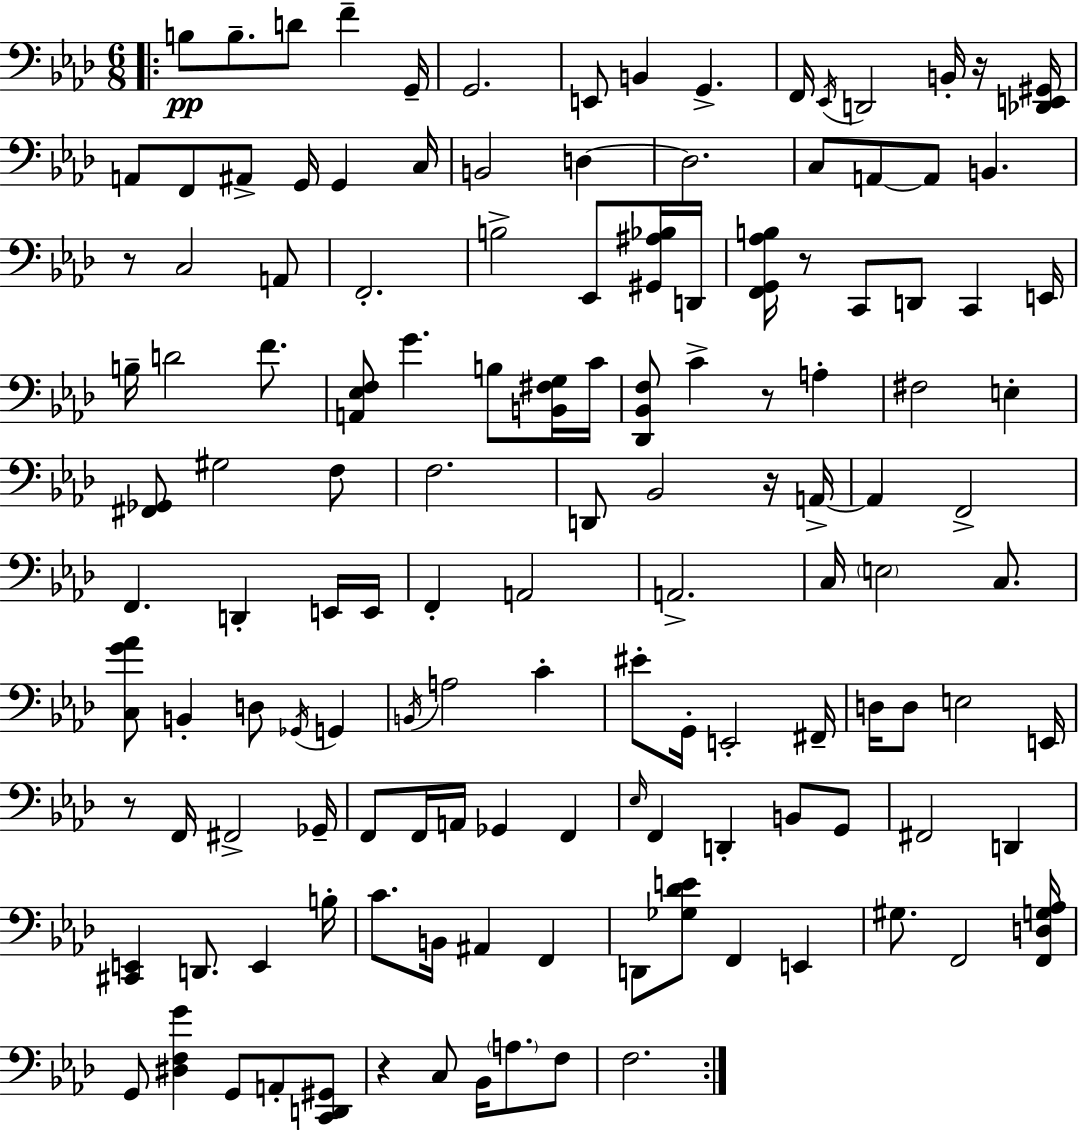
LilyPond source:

{
  \clef bass
  \numericTimeSignature
  \time 6/8
  \key aes \major
  \repeat volta 2 { \bar ".|:" b8\pp b8.-- d'8 f'4-- g,16-- | g,2. | e,8 b,4 g,4.-> | f,16 \acciaccatura { ees,16 } d,2 b,16-. r16 <des, e, gis,>16 | \break a,8 f,8 ais,8-> g,16 g,4 c16 | b,2 d4~ | d2. | c8 a,8~ a,8 b,4. | \break r8 c2 a,8 | f,2.-. | b2-> ees,8 <gis, ais bes>16 d,16 | <f, g, aes b>16 r8 c,8 d,8 c,4 e,16 | \break b16-- d'2 f'8. | <a, ees f>8 g'4. b8 <b, fis g>16 c'16 | <des, bes, f>8 c'4-> r8 a4-. | fis2 e4-. | \break <fis, ges,>8 gis2 f8 | f2. | d,8 bes,2 r16 a,16->~ | a,4 f,2-> | \break f,4. d,4-. e,16 e,16 | f,4-. a,2 | a,2.-> | c16 \parenthesize e2 c8. | \break <c g' aes'>8 b,4-. d8 \acciaccatura { ges,16 } g,4 | \acciaccatura { b,16 } a2 c'4-. | eis'8-. g,16-. e,2-. fis,16-- | d16 d8 e2 e,16 | \break r8 f,16 fis,2-> ges,16-- | f,8 f,16 a,16 ges,4 f,4 | \grace { ees16 } f,4 d,4-. b,8 g,8 | fis,2 d,4 | \break <cis, e,>4 d,8. e,4 b16-. | c'8. b,16 ais,4 f,4 | d,8 <ges des' e'>8 f,4 e,4 | gis8. f,2 <f, d g aes>16 | \break g,8 <dis f g'>4 g,8 a,8-. <c, d, gis,>8 | r4 c8 bes,16 \parenthesize a8. f8 | f2. | }
}